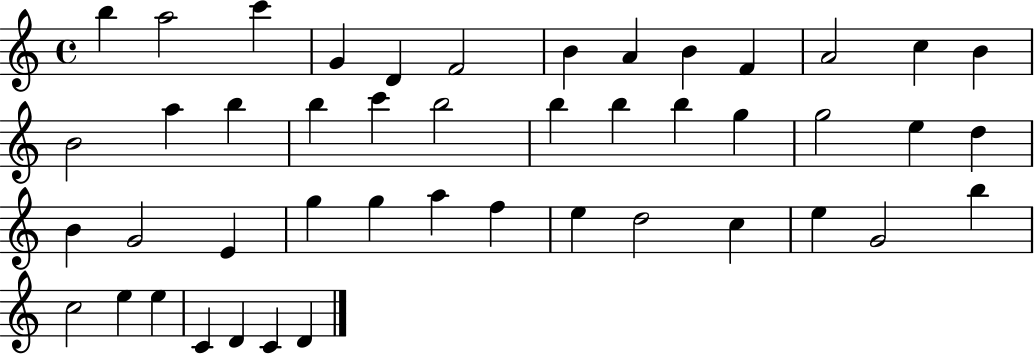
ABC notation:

X:1
T:
M:C
L:1/8
K:C
b2 a4 c'2 | G2 D2 F4 | B2 A2 B2 F2 | A4 c2 B2 |
B4 a2 b2 | b2 c'2 b4 | b2 b2 b2 g2 | g4 e2 d2 |
B2 G4 E2 | g2 g2 a2 f2 | e2 d4 c2 | e2 G4 b2 |
c4 e2 e2 | C2 D2 C2 D2 |]